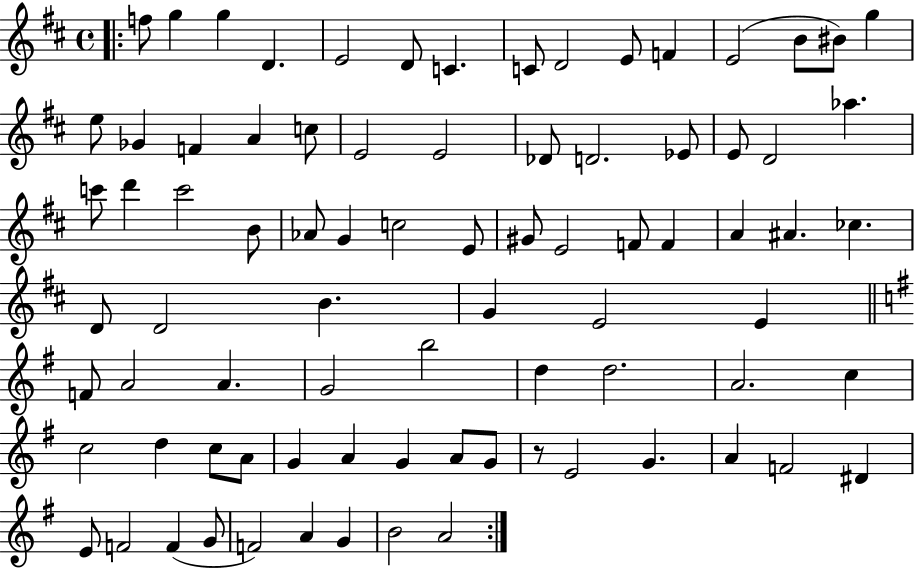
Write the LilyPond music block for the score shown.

{
  \clef treble
  \time 4/4
  \defaultTimeSignature
  \key d \major
  \repeat volta 2 { \bar ".|:" f''8 g''4 g''4 d'4. | e'2 d'8 c'4. | c'8 d'2 e'8 f'4 | e'2( b'8 bis'8) g''4 | \break e''8 ges'4 f'4 a'4 c''8 | e'2 e'2 | des'8 d'2. ees'8 | e'8 d'2 aes''4. | \break c'''8 d'''4 c'''2 b'8 | aes'8 g'4 c''2 e'8 | gis'8 e'2 f'8 f'4 | a'4 ais'4. ces''4. | \break d'8 d'2 b'4. | g'4 e'2 e'4 | \bar "||" \break \key g \major f'8 a'2 a'4. | g'2 b''2 | d''4 d''2. | a'2. c''4 | \break c''2 d''4 c''8 a'8 | g'4 a'4 g'4 a'8 g'8 | r8 e'2 g'4. | a'4 f'2 dis'4 | \break e'8 f'2 f'4( g'8 | f'2) a'4 g'4 | b'2 a'2 | }
}